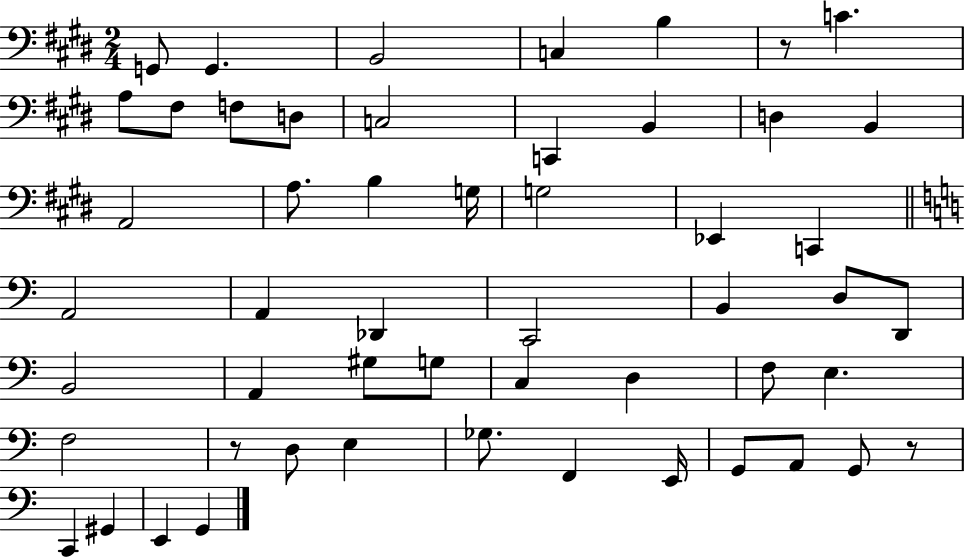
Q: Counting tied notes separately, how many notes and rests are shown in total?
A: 53